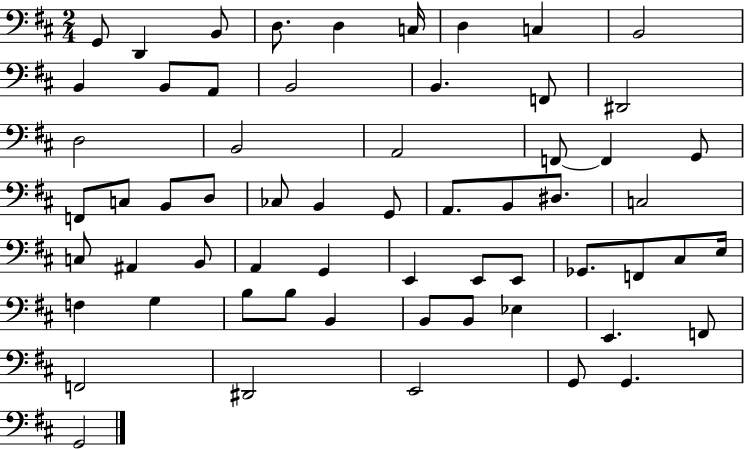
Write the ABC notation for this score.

X:1
T:
M:2/4
L:1/8
K:D clef=bass
G,, D,,2 B,, | D,3/2 D,2 =C,/2 | D,2 =C,2 | B,,4 |
B,,2 B,, A,, | B,,4 | B,,3 =F,, | ^D,,4 |
D,4 | B,,4 | A,,4 | =F,,- =F,,2 G,, |
=F,, =C, B,, D, | _C, B,,2 G,, | A,,3/2 B,, ^D,3/2 | =C,4 |
=C, ^A,,2 B,, | A,,2 G,,2 | E,,2 E,, E,, | _G,,3/2 =F,, C, E,/2 |
=F,2 G,2 | B, B, B,,2 | B,, B,, _E,2 | E,,3 =F,, |
=F,,4 | ^D,,4 | E,,4 | G,, G,,3 |
G,,4 |]